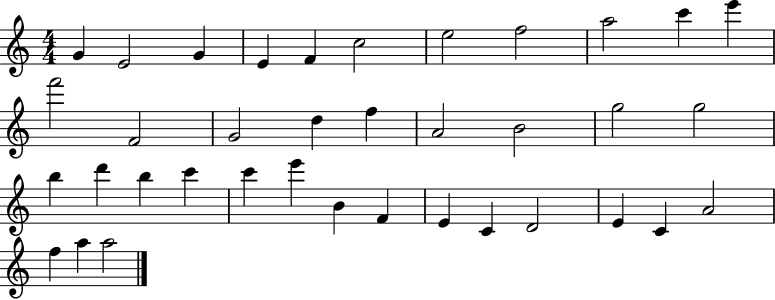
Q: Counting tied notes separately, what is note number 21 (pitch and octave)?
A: B5